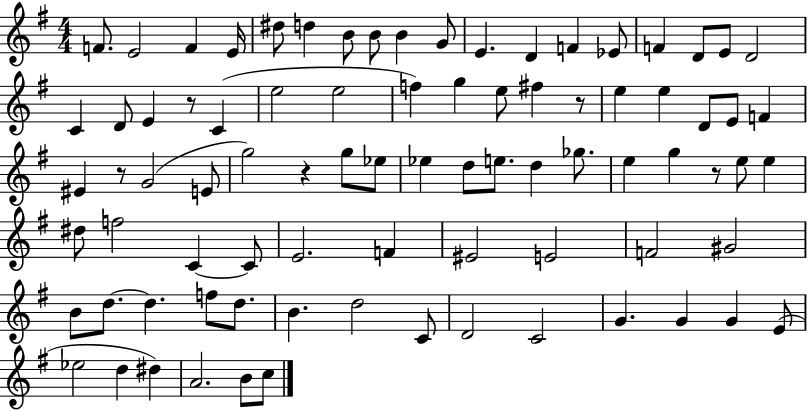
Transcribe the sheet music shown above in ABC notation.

X:1
T:
M:4/4
L:1/8
K:G
=F3/2 E4 =F2 E/2 | ^d =d2 B B B2 G | E3 D2 =F2 _E | =F2 D E D4 |
C2 D E2 z (C2 | e4 e4 | =f2) g2 e ^f2 z | e2 e2 D E =F2 |
^E2 z (G4 =E | g4) z2 g _e | _e2 d =e3/2 d2 _g3/2 | e2 g2 z e e2 |
^d =f4 C2- C | E6 =F2 | ^E4 =E4 | =F4 ^G4 |
B d3/2- d3 =f d3/2 | B3 d4 C | D4 C4 | G3 G2 G2 (E |
_e4 d2 ^d2) | A6 B c |]